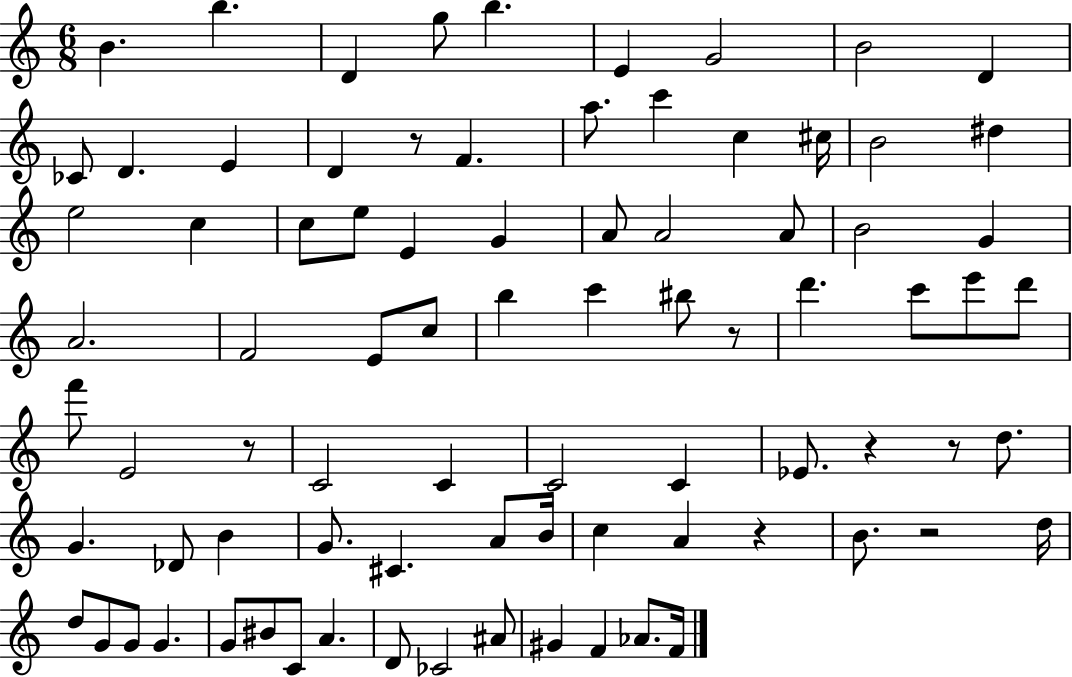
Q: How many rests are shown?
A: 7